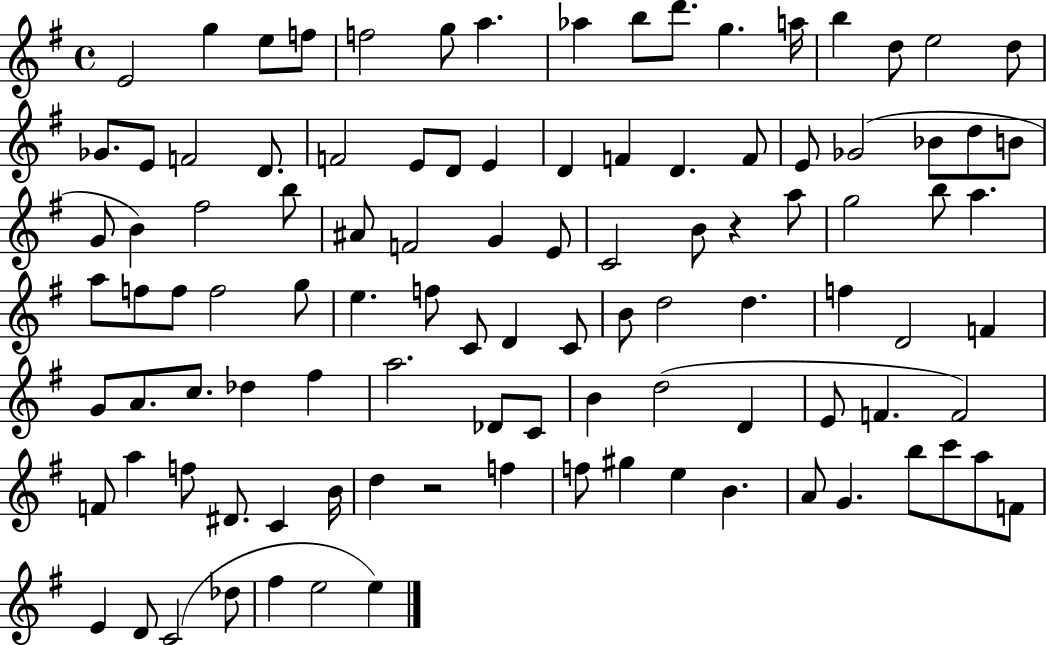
{
  \clef treble
  \time 4/4
  \defaultTimeSignature
  \key g \major
  e'2 g''4 e''8 f''8 | f''2 g''8 a''4. | aes''4 b''8 d'''8. g''4. a''16 | b''4 d''8 e''2 d''8 | \break ges'8. e'8 f'2 d'8. | f'2 e'8 d'8 e'4 | d'4 f'4 d'4. f'8 | e'8 ges'2( bes'8 d''8 b'8 | \break g'8 b'4) fis''2 b''8 | ais'8 f'2 g'4 e'8 | c'2 b'8 r4 a''8 | g''2 b''8 a''4. | \break a''8 f''8 f''8 f''2 g''8 | e''4. f''8 c'8 d'4 c'8 | b'8 d''2 d''4. | f''4 d'2 f'4 | \break g'8 a'8. c''8. des''4 fis''4 | a''2. des'8 c'8 | b'4 d''2( d'4 | e'8 f'4. f'2) | \break f'8 a''4 f''8 dis'8. c'4 b'16 | d''4 r2 f''4 | f''8 gis''4 e''4 b'4. | a'8 g'4. b''8 c'''8 a''8 f'8 | \break e'4 d'8 c'2( des''8 | fis''4 e''2 e''4) | \bar "|."
}